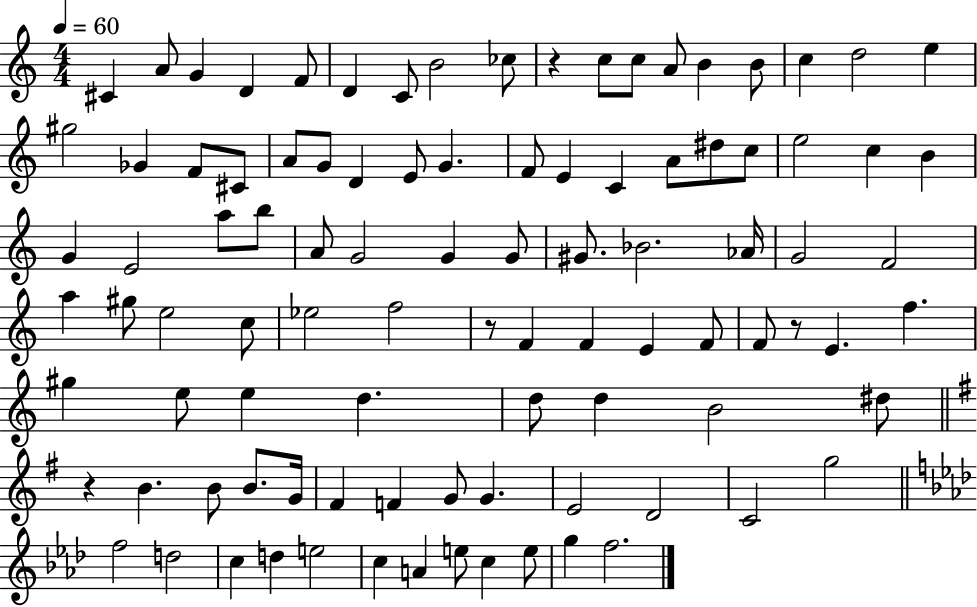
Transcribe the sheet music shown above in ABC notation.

X:1
T:
M:4/4
L:1/8
Q:1/4=60
K:C
^C2 A G2 D2 F | D2 C B4 _c | z2 c c A B2 B | c2 d4 e2 |
^g4 _G2 F ^C | A G D2 E G3 | F E2 C2 A ^d c | e4 c2 B2 |
G2 E4 a b | A G4 G2 G | ^G3/2 _B6 _A/2 | G4 F4 |
a2 ^g e4 c | _e4 f4 | z F2 F2 E2 F | F z E3 f3 |
^g2 e e2 d3 | d d2 B4 ^d ||
K:G
z2 B3 B B3/2 G/2 | F2 =F2 G G3 | E4 D4 | C4 g4 ||
K:Fm
f4 =d4 | c2 =d2 =e4 | c2 =A2 =e c2 =e | g2 f6 |]